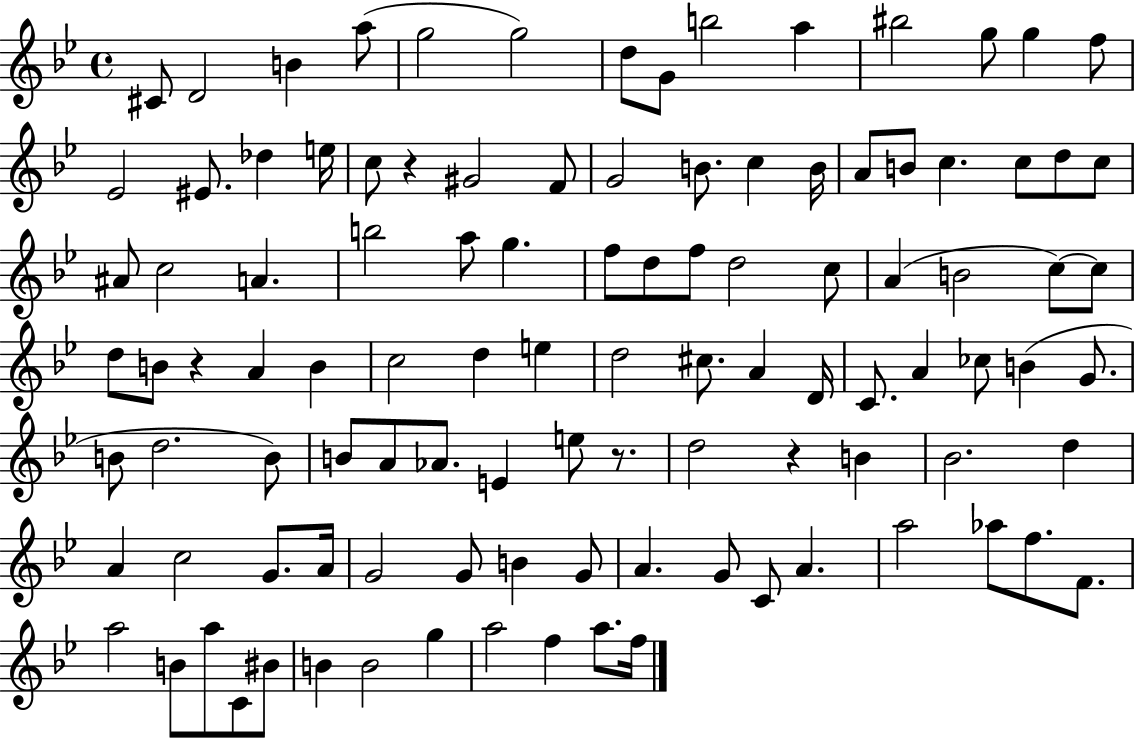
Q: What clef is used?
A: treble